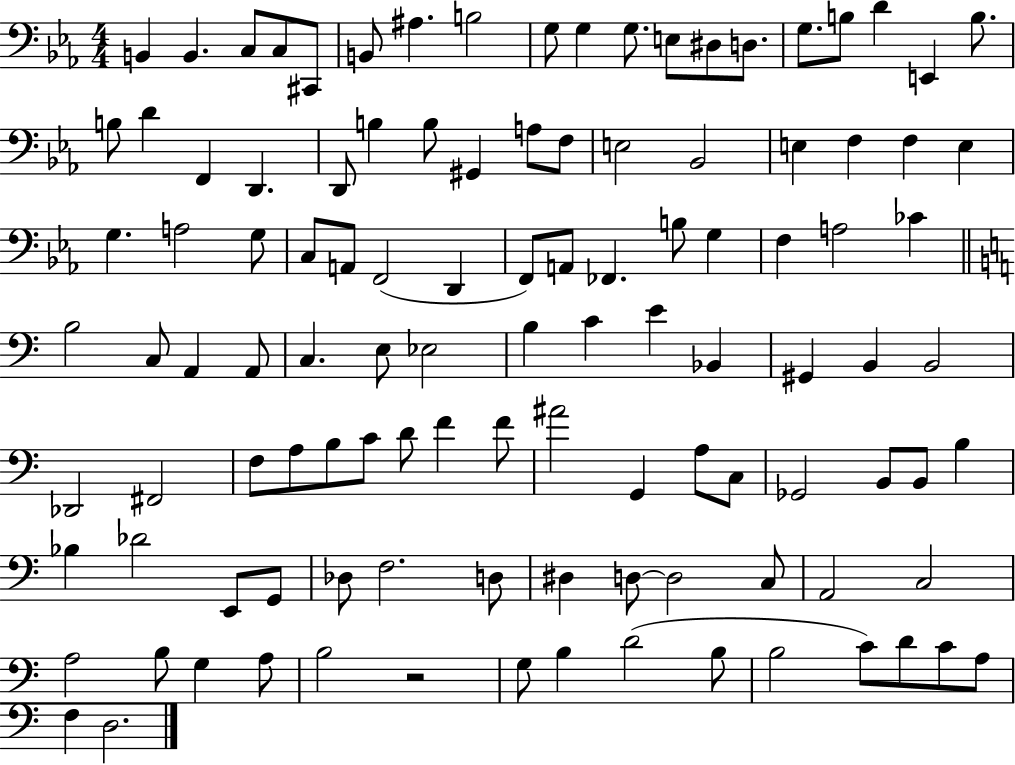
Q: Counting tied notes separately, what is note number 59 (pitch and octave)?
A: C4